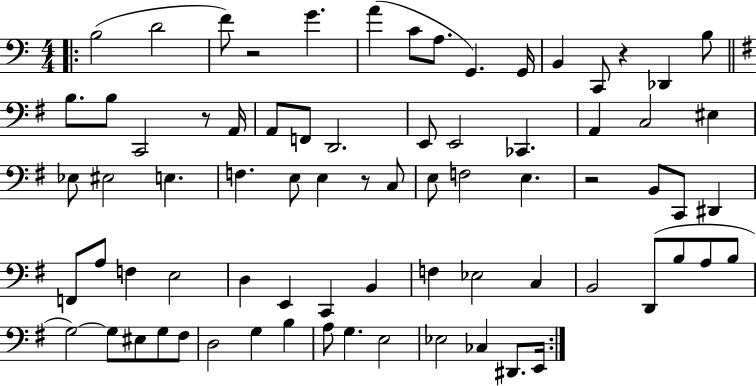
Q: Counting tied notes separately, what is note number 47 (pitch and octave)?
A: B2